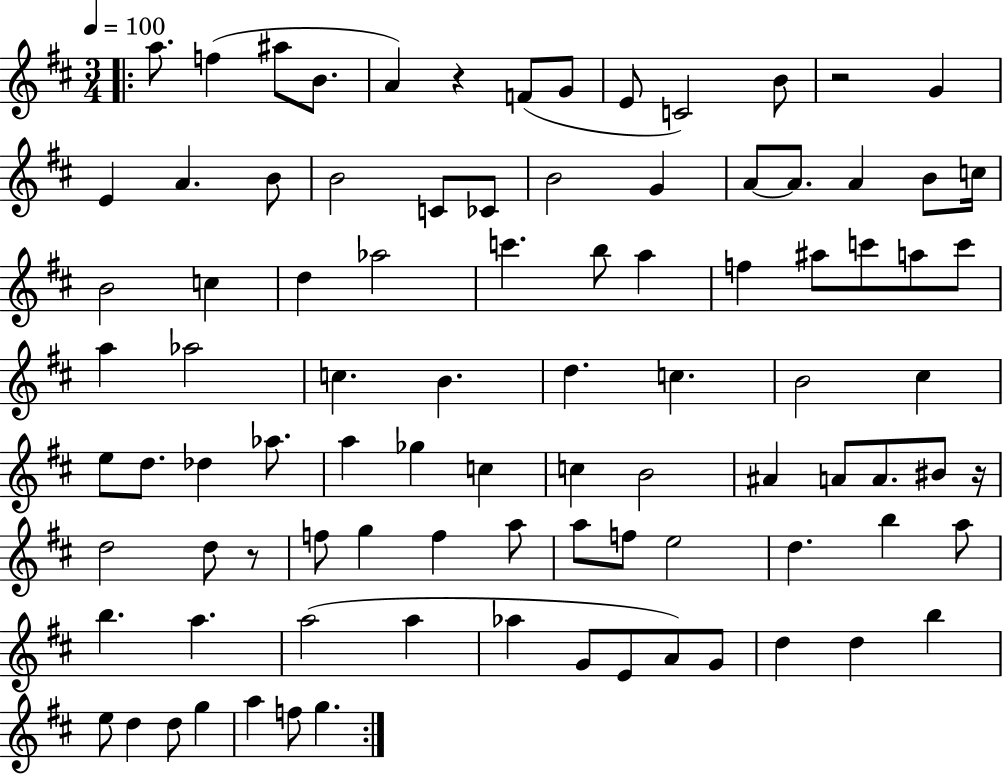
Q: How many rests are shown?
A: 4